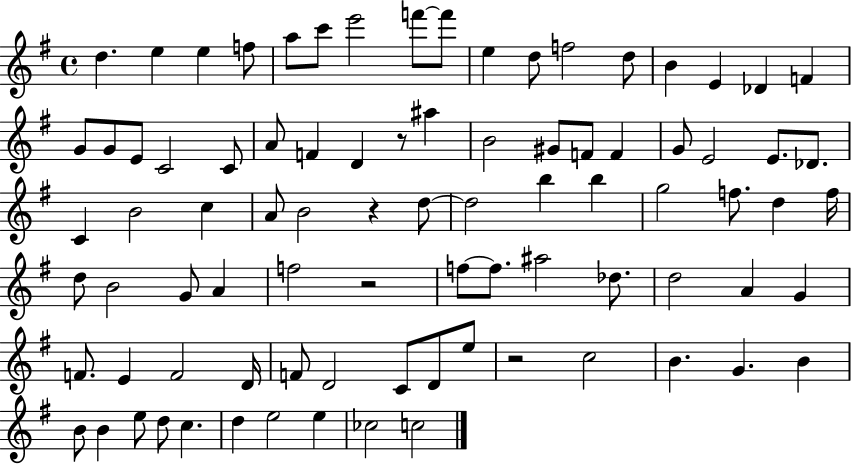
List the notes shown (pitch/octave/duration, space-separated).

D5/q. E5/q E5/q F5/e A5/e C6/e E6/h F6/e F6/e E5/q D5/e F5/h D5/e B4/q E4/q Db4/q F4/q G4/e G4/e E4/e C4/h C4/e A4/e F4/q D4/q R/e A#5/q B4/h G#4/e F4/e F4/q G4/e E4/h E4/e. Db4/e. C4/q B4/h C5/q A4/e B4/h R/q D5/e D5/h B5/q B5/q G5/h F5/e. D5/q F5/s D5/e B4/h G4/e A4/q F5/h R/h F5/e F5/e. A#5/h Db5/e. D5/h A4/q G4/q F4/e. E4/q F4/h D4/s F4/e D4/h C4/e D4/e E5/e R/h C5/h B4/q. G4/q. B4/q B4/e B4/q E5/e D5/e C5/q. D5/q E5/h E5/q Cb5/h C5/h